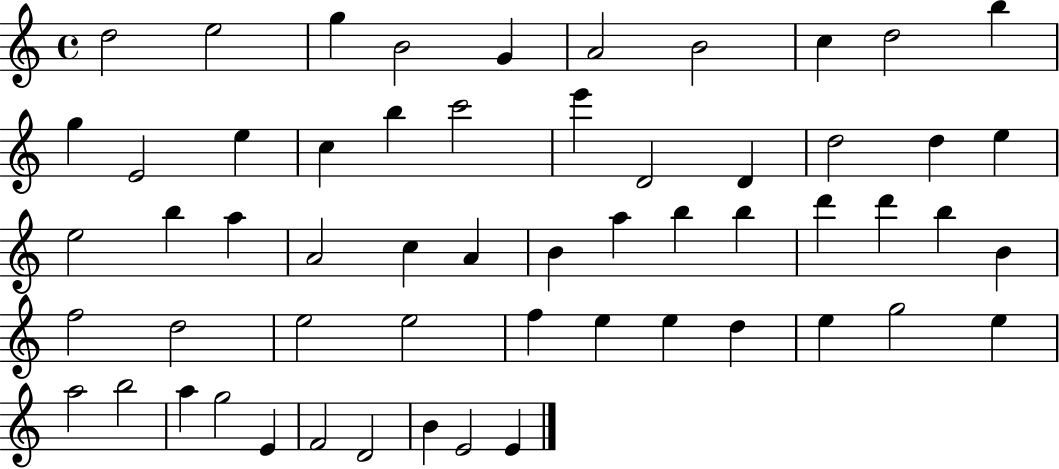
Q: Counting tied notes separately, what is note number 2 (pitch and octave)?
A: E5